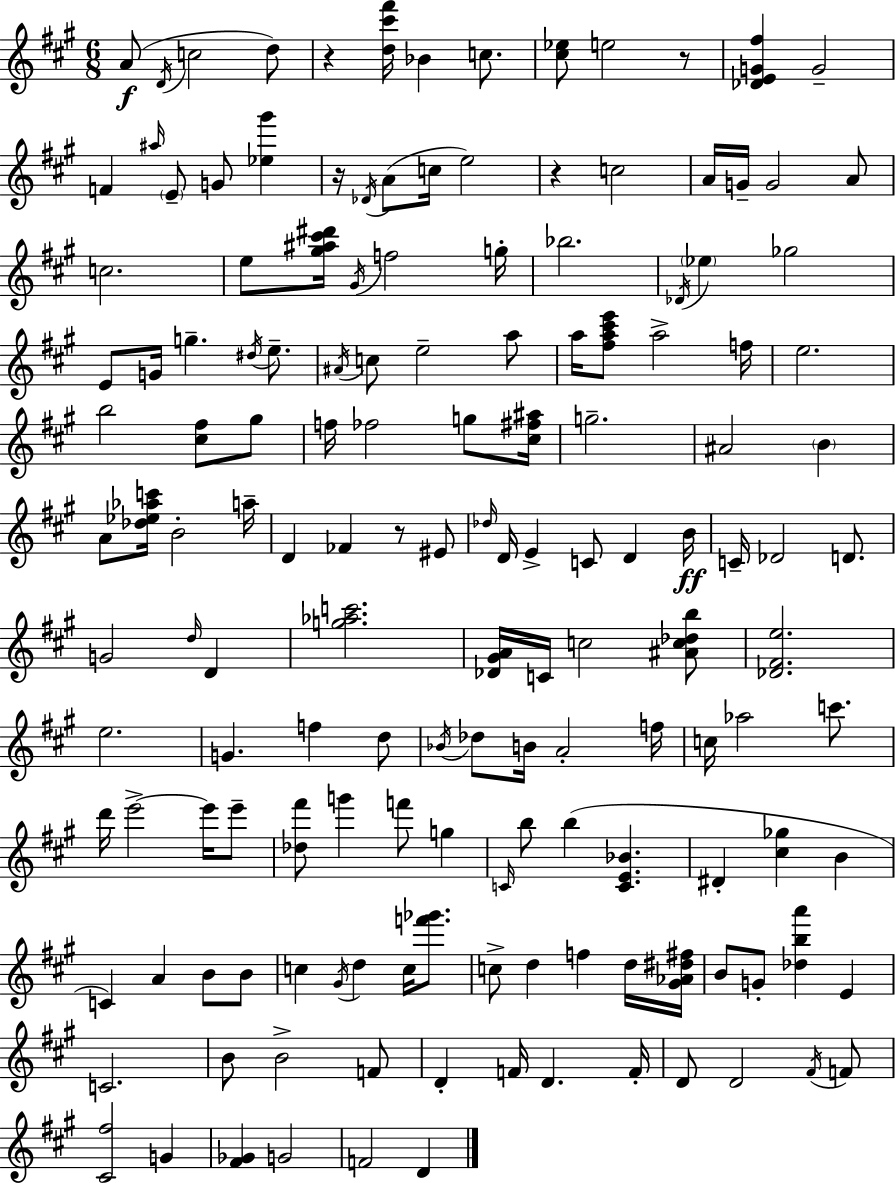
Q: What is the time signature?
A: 6/8